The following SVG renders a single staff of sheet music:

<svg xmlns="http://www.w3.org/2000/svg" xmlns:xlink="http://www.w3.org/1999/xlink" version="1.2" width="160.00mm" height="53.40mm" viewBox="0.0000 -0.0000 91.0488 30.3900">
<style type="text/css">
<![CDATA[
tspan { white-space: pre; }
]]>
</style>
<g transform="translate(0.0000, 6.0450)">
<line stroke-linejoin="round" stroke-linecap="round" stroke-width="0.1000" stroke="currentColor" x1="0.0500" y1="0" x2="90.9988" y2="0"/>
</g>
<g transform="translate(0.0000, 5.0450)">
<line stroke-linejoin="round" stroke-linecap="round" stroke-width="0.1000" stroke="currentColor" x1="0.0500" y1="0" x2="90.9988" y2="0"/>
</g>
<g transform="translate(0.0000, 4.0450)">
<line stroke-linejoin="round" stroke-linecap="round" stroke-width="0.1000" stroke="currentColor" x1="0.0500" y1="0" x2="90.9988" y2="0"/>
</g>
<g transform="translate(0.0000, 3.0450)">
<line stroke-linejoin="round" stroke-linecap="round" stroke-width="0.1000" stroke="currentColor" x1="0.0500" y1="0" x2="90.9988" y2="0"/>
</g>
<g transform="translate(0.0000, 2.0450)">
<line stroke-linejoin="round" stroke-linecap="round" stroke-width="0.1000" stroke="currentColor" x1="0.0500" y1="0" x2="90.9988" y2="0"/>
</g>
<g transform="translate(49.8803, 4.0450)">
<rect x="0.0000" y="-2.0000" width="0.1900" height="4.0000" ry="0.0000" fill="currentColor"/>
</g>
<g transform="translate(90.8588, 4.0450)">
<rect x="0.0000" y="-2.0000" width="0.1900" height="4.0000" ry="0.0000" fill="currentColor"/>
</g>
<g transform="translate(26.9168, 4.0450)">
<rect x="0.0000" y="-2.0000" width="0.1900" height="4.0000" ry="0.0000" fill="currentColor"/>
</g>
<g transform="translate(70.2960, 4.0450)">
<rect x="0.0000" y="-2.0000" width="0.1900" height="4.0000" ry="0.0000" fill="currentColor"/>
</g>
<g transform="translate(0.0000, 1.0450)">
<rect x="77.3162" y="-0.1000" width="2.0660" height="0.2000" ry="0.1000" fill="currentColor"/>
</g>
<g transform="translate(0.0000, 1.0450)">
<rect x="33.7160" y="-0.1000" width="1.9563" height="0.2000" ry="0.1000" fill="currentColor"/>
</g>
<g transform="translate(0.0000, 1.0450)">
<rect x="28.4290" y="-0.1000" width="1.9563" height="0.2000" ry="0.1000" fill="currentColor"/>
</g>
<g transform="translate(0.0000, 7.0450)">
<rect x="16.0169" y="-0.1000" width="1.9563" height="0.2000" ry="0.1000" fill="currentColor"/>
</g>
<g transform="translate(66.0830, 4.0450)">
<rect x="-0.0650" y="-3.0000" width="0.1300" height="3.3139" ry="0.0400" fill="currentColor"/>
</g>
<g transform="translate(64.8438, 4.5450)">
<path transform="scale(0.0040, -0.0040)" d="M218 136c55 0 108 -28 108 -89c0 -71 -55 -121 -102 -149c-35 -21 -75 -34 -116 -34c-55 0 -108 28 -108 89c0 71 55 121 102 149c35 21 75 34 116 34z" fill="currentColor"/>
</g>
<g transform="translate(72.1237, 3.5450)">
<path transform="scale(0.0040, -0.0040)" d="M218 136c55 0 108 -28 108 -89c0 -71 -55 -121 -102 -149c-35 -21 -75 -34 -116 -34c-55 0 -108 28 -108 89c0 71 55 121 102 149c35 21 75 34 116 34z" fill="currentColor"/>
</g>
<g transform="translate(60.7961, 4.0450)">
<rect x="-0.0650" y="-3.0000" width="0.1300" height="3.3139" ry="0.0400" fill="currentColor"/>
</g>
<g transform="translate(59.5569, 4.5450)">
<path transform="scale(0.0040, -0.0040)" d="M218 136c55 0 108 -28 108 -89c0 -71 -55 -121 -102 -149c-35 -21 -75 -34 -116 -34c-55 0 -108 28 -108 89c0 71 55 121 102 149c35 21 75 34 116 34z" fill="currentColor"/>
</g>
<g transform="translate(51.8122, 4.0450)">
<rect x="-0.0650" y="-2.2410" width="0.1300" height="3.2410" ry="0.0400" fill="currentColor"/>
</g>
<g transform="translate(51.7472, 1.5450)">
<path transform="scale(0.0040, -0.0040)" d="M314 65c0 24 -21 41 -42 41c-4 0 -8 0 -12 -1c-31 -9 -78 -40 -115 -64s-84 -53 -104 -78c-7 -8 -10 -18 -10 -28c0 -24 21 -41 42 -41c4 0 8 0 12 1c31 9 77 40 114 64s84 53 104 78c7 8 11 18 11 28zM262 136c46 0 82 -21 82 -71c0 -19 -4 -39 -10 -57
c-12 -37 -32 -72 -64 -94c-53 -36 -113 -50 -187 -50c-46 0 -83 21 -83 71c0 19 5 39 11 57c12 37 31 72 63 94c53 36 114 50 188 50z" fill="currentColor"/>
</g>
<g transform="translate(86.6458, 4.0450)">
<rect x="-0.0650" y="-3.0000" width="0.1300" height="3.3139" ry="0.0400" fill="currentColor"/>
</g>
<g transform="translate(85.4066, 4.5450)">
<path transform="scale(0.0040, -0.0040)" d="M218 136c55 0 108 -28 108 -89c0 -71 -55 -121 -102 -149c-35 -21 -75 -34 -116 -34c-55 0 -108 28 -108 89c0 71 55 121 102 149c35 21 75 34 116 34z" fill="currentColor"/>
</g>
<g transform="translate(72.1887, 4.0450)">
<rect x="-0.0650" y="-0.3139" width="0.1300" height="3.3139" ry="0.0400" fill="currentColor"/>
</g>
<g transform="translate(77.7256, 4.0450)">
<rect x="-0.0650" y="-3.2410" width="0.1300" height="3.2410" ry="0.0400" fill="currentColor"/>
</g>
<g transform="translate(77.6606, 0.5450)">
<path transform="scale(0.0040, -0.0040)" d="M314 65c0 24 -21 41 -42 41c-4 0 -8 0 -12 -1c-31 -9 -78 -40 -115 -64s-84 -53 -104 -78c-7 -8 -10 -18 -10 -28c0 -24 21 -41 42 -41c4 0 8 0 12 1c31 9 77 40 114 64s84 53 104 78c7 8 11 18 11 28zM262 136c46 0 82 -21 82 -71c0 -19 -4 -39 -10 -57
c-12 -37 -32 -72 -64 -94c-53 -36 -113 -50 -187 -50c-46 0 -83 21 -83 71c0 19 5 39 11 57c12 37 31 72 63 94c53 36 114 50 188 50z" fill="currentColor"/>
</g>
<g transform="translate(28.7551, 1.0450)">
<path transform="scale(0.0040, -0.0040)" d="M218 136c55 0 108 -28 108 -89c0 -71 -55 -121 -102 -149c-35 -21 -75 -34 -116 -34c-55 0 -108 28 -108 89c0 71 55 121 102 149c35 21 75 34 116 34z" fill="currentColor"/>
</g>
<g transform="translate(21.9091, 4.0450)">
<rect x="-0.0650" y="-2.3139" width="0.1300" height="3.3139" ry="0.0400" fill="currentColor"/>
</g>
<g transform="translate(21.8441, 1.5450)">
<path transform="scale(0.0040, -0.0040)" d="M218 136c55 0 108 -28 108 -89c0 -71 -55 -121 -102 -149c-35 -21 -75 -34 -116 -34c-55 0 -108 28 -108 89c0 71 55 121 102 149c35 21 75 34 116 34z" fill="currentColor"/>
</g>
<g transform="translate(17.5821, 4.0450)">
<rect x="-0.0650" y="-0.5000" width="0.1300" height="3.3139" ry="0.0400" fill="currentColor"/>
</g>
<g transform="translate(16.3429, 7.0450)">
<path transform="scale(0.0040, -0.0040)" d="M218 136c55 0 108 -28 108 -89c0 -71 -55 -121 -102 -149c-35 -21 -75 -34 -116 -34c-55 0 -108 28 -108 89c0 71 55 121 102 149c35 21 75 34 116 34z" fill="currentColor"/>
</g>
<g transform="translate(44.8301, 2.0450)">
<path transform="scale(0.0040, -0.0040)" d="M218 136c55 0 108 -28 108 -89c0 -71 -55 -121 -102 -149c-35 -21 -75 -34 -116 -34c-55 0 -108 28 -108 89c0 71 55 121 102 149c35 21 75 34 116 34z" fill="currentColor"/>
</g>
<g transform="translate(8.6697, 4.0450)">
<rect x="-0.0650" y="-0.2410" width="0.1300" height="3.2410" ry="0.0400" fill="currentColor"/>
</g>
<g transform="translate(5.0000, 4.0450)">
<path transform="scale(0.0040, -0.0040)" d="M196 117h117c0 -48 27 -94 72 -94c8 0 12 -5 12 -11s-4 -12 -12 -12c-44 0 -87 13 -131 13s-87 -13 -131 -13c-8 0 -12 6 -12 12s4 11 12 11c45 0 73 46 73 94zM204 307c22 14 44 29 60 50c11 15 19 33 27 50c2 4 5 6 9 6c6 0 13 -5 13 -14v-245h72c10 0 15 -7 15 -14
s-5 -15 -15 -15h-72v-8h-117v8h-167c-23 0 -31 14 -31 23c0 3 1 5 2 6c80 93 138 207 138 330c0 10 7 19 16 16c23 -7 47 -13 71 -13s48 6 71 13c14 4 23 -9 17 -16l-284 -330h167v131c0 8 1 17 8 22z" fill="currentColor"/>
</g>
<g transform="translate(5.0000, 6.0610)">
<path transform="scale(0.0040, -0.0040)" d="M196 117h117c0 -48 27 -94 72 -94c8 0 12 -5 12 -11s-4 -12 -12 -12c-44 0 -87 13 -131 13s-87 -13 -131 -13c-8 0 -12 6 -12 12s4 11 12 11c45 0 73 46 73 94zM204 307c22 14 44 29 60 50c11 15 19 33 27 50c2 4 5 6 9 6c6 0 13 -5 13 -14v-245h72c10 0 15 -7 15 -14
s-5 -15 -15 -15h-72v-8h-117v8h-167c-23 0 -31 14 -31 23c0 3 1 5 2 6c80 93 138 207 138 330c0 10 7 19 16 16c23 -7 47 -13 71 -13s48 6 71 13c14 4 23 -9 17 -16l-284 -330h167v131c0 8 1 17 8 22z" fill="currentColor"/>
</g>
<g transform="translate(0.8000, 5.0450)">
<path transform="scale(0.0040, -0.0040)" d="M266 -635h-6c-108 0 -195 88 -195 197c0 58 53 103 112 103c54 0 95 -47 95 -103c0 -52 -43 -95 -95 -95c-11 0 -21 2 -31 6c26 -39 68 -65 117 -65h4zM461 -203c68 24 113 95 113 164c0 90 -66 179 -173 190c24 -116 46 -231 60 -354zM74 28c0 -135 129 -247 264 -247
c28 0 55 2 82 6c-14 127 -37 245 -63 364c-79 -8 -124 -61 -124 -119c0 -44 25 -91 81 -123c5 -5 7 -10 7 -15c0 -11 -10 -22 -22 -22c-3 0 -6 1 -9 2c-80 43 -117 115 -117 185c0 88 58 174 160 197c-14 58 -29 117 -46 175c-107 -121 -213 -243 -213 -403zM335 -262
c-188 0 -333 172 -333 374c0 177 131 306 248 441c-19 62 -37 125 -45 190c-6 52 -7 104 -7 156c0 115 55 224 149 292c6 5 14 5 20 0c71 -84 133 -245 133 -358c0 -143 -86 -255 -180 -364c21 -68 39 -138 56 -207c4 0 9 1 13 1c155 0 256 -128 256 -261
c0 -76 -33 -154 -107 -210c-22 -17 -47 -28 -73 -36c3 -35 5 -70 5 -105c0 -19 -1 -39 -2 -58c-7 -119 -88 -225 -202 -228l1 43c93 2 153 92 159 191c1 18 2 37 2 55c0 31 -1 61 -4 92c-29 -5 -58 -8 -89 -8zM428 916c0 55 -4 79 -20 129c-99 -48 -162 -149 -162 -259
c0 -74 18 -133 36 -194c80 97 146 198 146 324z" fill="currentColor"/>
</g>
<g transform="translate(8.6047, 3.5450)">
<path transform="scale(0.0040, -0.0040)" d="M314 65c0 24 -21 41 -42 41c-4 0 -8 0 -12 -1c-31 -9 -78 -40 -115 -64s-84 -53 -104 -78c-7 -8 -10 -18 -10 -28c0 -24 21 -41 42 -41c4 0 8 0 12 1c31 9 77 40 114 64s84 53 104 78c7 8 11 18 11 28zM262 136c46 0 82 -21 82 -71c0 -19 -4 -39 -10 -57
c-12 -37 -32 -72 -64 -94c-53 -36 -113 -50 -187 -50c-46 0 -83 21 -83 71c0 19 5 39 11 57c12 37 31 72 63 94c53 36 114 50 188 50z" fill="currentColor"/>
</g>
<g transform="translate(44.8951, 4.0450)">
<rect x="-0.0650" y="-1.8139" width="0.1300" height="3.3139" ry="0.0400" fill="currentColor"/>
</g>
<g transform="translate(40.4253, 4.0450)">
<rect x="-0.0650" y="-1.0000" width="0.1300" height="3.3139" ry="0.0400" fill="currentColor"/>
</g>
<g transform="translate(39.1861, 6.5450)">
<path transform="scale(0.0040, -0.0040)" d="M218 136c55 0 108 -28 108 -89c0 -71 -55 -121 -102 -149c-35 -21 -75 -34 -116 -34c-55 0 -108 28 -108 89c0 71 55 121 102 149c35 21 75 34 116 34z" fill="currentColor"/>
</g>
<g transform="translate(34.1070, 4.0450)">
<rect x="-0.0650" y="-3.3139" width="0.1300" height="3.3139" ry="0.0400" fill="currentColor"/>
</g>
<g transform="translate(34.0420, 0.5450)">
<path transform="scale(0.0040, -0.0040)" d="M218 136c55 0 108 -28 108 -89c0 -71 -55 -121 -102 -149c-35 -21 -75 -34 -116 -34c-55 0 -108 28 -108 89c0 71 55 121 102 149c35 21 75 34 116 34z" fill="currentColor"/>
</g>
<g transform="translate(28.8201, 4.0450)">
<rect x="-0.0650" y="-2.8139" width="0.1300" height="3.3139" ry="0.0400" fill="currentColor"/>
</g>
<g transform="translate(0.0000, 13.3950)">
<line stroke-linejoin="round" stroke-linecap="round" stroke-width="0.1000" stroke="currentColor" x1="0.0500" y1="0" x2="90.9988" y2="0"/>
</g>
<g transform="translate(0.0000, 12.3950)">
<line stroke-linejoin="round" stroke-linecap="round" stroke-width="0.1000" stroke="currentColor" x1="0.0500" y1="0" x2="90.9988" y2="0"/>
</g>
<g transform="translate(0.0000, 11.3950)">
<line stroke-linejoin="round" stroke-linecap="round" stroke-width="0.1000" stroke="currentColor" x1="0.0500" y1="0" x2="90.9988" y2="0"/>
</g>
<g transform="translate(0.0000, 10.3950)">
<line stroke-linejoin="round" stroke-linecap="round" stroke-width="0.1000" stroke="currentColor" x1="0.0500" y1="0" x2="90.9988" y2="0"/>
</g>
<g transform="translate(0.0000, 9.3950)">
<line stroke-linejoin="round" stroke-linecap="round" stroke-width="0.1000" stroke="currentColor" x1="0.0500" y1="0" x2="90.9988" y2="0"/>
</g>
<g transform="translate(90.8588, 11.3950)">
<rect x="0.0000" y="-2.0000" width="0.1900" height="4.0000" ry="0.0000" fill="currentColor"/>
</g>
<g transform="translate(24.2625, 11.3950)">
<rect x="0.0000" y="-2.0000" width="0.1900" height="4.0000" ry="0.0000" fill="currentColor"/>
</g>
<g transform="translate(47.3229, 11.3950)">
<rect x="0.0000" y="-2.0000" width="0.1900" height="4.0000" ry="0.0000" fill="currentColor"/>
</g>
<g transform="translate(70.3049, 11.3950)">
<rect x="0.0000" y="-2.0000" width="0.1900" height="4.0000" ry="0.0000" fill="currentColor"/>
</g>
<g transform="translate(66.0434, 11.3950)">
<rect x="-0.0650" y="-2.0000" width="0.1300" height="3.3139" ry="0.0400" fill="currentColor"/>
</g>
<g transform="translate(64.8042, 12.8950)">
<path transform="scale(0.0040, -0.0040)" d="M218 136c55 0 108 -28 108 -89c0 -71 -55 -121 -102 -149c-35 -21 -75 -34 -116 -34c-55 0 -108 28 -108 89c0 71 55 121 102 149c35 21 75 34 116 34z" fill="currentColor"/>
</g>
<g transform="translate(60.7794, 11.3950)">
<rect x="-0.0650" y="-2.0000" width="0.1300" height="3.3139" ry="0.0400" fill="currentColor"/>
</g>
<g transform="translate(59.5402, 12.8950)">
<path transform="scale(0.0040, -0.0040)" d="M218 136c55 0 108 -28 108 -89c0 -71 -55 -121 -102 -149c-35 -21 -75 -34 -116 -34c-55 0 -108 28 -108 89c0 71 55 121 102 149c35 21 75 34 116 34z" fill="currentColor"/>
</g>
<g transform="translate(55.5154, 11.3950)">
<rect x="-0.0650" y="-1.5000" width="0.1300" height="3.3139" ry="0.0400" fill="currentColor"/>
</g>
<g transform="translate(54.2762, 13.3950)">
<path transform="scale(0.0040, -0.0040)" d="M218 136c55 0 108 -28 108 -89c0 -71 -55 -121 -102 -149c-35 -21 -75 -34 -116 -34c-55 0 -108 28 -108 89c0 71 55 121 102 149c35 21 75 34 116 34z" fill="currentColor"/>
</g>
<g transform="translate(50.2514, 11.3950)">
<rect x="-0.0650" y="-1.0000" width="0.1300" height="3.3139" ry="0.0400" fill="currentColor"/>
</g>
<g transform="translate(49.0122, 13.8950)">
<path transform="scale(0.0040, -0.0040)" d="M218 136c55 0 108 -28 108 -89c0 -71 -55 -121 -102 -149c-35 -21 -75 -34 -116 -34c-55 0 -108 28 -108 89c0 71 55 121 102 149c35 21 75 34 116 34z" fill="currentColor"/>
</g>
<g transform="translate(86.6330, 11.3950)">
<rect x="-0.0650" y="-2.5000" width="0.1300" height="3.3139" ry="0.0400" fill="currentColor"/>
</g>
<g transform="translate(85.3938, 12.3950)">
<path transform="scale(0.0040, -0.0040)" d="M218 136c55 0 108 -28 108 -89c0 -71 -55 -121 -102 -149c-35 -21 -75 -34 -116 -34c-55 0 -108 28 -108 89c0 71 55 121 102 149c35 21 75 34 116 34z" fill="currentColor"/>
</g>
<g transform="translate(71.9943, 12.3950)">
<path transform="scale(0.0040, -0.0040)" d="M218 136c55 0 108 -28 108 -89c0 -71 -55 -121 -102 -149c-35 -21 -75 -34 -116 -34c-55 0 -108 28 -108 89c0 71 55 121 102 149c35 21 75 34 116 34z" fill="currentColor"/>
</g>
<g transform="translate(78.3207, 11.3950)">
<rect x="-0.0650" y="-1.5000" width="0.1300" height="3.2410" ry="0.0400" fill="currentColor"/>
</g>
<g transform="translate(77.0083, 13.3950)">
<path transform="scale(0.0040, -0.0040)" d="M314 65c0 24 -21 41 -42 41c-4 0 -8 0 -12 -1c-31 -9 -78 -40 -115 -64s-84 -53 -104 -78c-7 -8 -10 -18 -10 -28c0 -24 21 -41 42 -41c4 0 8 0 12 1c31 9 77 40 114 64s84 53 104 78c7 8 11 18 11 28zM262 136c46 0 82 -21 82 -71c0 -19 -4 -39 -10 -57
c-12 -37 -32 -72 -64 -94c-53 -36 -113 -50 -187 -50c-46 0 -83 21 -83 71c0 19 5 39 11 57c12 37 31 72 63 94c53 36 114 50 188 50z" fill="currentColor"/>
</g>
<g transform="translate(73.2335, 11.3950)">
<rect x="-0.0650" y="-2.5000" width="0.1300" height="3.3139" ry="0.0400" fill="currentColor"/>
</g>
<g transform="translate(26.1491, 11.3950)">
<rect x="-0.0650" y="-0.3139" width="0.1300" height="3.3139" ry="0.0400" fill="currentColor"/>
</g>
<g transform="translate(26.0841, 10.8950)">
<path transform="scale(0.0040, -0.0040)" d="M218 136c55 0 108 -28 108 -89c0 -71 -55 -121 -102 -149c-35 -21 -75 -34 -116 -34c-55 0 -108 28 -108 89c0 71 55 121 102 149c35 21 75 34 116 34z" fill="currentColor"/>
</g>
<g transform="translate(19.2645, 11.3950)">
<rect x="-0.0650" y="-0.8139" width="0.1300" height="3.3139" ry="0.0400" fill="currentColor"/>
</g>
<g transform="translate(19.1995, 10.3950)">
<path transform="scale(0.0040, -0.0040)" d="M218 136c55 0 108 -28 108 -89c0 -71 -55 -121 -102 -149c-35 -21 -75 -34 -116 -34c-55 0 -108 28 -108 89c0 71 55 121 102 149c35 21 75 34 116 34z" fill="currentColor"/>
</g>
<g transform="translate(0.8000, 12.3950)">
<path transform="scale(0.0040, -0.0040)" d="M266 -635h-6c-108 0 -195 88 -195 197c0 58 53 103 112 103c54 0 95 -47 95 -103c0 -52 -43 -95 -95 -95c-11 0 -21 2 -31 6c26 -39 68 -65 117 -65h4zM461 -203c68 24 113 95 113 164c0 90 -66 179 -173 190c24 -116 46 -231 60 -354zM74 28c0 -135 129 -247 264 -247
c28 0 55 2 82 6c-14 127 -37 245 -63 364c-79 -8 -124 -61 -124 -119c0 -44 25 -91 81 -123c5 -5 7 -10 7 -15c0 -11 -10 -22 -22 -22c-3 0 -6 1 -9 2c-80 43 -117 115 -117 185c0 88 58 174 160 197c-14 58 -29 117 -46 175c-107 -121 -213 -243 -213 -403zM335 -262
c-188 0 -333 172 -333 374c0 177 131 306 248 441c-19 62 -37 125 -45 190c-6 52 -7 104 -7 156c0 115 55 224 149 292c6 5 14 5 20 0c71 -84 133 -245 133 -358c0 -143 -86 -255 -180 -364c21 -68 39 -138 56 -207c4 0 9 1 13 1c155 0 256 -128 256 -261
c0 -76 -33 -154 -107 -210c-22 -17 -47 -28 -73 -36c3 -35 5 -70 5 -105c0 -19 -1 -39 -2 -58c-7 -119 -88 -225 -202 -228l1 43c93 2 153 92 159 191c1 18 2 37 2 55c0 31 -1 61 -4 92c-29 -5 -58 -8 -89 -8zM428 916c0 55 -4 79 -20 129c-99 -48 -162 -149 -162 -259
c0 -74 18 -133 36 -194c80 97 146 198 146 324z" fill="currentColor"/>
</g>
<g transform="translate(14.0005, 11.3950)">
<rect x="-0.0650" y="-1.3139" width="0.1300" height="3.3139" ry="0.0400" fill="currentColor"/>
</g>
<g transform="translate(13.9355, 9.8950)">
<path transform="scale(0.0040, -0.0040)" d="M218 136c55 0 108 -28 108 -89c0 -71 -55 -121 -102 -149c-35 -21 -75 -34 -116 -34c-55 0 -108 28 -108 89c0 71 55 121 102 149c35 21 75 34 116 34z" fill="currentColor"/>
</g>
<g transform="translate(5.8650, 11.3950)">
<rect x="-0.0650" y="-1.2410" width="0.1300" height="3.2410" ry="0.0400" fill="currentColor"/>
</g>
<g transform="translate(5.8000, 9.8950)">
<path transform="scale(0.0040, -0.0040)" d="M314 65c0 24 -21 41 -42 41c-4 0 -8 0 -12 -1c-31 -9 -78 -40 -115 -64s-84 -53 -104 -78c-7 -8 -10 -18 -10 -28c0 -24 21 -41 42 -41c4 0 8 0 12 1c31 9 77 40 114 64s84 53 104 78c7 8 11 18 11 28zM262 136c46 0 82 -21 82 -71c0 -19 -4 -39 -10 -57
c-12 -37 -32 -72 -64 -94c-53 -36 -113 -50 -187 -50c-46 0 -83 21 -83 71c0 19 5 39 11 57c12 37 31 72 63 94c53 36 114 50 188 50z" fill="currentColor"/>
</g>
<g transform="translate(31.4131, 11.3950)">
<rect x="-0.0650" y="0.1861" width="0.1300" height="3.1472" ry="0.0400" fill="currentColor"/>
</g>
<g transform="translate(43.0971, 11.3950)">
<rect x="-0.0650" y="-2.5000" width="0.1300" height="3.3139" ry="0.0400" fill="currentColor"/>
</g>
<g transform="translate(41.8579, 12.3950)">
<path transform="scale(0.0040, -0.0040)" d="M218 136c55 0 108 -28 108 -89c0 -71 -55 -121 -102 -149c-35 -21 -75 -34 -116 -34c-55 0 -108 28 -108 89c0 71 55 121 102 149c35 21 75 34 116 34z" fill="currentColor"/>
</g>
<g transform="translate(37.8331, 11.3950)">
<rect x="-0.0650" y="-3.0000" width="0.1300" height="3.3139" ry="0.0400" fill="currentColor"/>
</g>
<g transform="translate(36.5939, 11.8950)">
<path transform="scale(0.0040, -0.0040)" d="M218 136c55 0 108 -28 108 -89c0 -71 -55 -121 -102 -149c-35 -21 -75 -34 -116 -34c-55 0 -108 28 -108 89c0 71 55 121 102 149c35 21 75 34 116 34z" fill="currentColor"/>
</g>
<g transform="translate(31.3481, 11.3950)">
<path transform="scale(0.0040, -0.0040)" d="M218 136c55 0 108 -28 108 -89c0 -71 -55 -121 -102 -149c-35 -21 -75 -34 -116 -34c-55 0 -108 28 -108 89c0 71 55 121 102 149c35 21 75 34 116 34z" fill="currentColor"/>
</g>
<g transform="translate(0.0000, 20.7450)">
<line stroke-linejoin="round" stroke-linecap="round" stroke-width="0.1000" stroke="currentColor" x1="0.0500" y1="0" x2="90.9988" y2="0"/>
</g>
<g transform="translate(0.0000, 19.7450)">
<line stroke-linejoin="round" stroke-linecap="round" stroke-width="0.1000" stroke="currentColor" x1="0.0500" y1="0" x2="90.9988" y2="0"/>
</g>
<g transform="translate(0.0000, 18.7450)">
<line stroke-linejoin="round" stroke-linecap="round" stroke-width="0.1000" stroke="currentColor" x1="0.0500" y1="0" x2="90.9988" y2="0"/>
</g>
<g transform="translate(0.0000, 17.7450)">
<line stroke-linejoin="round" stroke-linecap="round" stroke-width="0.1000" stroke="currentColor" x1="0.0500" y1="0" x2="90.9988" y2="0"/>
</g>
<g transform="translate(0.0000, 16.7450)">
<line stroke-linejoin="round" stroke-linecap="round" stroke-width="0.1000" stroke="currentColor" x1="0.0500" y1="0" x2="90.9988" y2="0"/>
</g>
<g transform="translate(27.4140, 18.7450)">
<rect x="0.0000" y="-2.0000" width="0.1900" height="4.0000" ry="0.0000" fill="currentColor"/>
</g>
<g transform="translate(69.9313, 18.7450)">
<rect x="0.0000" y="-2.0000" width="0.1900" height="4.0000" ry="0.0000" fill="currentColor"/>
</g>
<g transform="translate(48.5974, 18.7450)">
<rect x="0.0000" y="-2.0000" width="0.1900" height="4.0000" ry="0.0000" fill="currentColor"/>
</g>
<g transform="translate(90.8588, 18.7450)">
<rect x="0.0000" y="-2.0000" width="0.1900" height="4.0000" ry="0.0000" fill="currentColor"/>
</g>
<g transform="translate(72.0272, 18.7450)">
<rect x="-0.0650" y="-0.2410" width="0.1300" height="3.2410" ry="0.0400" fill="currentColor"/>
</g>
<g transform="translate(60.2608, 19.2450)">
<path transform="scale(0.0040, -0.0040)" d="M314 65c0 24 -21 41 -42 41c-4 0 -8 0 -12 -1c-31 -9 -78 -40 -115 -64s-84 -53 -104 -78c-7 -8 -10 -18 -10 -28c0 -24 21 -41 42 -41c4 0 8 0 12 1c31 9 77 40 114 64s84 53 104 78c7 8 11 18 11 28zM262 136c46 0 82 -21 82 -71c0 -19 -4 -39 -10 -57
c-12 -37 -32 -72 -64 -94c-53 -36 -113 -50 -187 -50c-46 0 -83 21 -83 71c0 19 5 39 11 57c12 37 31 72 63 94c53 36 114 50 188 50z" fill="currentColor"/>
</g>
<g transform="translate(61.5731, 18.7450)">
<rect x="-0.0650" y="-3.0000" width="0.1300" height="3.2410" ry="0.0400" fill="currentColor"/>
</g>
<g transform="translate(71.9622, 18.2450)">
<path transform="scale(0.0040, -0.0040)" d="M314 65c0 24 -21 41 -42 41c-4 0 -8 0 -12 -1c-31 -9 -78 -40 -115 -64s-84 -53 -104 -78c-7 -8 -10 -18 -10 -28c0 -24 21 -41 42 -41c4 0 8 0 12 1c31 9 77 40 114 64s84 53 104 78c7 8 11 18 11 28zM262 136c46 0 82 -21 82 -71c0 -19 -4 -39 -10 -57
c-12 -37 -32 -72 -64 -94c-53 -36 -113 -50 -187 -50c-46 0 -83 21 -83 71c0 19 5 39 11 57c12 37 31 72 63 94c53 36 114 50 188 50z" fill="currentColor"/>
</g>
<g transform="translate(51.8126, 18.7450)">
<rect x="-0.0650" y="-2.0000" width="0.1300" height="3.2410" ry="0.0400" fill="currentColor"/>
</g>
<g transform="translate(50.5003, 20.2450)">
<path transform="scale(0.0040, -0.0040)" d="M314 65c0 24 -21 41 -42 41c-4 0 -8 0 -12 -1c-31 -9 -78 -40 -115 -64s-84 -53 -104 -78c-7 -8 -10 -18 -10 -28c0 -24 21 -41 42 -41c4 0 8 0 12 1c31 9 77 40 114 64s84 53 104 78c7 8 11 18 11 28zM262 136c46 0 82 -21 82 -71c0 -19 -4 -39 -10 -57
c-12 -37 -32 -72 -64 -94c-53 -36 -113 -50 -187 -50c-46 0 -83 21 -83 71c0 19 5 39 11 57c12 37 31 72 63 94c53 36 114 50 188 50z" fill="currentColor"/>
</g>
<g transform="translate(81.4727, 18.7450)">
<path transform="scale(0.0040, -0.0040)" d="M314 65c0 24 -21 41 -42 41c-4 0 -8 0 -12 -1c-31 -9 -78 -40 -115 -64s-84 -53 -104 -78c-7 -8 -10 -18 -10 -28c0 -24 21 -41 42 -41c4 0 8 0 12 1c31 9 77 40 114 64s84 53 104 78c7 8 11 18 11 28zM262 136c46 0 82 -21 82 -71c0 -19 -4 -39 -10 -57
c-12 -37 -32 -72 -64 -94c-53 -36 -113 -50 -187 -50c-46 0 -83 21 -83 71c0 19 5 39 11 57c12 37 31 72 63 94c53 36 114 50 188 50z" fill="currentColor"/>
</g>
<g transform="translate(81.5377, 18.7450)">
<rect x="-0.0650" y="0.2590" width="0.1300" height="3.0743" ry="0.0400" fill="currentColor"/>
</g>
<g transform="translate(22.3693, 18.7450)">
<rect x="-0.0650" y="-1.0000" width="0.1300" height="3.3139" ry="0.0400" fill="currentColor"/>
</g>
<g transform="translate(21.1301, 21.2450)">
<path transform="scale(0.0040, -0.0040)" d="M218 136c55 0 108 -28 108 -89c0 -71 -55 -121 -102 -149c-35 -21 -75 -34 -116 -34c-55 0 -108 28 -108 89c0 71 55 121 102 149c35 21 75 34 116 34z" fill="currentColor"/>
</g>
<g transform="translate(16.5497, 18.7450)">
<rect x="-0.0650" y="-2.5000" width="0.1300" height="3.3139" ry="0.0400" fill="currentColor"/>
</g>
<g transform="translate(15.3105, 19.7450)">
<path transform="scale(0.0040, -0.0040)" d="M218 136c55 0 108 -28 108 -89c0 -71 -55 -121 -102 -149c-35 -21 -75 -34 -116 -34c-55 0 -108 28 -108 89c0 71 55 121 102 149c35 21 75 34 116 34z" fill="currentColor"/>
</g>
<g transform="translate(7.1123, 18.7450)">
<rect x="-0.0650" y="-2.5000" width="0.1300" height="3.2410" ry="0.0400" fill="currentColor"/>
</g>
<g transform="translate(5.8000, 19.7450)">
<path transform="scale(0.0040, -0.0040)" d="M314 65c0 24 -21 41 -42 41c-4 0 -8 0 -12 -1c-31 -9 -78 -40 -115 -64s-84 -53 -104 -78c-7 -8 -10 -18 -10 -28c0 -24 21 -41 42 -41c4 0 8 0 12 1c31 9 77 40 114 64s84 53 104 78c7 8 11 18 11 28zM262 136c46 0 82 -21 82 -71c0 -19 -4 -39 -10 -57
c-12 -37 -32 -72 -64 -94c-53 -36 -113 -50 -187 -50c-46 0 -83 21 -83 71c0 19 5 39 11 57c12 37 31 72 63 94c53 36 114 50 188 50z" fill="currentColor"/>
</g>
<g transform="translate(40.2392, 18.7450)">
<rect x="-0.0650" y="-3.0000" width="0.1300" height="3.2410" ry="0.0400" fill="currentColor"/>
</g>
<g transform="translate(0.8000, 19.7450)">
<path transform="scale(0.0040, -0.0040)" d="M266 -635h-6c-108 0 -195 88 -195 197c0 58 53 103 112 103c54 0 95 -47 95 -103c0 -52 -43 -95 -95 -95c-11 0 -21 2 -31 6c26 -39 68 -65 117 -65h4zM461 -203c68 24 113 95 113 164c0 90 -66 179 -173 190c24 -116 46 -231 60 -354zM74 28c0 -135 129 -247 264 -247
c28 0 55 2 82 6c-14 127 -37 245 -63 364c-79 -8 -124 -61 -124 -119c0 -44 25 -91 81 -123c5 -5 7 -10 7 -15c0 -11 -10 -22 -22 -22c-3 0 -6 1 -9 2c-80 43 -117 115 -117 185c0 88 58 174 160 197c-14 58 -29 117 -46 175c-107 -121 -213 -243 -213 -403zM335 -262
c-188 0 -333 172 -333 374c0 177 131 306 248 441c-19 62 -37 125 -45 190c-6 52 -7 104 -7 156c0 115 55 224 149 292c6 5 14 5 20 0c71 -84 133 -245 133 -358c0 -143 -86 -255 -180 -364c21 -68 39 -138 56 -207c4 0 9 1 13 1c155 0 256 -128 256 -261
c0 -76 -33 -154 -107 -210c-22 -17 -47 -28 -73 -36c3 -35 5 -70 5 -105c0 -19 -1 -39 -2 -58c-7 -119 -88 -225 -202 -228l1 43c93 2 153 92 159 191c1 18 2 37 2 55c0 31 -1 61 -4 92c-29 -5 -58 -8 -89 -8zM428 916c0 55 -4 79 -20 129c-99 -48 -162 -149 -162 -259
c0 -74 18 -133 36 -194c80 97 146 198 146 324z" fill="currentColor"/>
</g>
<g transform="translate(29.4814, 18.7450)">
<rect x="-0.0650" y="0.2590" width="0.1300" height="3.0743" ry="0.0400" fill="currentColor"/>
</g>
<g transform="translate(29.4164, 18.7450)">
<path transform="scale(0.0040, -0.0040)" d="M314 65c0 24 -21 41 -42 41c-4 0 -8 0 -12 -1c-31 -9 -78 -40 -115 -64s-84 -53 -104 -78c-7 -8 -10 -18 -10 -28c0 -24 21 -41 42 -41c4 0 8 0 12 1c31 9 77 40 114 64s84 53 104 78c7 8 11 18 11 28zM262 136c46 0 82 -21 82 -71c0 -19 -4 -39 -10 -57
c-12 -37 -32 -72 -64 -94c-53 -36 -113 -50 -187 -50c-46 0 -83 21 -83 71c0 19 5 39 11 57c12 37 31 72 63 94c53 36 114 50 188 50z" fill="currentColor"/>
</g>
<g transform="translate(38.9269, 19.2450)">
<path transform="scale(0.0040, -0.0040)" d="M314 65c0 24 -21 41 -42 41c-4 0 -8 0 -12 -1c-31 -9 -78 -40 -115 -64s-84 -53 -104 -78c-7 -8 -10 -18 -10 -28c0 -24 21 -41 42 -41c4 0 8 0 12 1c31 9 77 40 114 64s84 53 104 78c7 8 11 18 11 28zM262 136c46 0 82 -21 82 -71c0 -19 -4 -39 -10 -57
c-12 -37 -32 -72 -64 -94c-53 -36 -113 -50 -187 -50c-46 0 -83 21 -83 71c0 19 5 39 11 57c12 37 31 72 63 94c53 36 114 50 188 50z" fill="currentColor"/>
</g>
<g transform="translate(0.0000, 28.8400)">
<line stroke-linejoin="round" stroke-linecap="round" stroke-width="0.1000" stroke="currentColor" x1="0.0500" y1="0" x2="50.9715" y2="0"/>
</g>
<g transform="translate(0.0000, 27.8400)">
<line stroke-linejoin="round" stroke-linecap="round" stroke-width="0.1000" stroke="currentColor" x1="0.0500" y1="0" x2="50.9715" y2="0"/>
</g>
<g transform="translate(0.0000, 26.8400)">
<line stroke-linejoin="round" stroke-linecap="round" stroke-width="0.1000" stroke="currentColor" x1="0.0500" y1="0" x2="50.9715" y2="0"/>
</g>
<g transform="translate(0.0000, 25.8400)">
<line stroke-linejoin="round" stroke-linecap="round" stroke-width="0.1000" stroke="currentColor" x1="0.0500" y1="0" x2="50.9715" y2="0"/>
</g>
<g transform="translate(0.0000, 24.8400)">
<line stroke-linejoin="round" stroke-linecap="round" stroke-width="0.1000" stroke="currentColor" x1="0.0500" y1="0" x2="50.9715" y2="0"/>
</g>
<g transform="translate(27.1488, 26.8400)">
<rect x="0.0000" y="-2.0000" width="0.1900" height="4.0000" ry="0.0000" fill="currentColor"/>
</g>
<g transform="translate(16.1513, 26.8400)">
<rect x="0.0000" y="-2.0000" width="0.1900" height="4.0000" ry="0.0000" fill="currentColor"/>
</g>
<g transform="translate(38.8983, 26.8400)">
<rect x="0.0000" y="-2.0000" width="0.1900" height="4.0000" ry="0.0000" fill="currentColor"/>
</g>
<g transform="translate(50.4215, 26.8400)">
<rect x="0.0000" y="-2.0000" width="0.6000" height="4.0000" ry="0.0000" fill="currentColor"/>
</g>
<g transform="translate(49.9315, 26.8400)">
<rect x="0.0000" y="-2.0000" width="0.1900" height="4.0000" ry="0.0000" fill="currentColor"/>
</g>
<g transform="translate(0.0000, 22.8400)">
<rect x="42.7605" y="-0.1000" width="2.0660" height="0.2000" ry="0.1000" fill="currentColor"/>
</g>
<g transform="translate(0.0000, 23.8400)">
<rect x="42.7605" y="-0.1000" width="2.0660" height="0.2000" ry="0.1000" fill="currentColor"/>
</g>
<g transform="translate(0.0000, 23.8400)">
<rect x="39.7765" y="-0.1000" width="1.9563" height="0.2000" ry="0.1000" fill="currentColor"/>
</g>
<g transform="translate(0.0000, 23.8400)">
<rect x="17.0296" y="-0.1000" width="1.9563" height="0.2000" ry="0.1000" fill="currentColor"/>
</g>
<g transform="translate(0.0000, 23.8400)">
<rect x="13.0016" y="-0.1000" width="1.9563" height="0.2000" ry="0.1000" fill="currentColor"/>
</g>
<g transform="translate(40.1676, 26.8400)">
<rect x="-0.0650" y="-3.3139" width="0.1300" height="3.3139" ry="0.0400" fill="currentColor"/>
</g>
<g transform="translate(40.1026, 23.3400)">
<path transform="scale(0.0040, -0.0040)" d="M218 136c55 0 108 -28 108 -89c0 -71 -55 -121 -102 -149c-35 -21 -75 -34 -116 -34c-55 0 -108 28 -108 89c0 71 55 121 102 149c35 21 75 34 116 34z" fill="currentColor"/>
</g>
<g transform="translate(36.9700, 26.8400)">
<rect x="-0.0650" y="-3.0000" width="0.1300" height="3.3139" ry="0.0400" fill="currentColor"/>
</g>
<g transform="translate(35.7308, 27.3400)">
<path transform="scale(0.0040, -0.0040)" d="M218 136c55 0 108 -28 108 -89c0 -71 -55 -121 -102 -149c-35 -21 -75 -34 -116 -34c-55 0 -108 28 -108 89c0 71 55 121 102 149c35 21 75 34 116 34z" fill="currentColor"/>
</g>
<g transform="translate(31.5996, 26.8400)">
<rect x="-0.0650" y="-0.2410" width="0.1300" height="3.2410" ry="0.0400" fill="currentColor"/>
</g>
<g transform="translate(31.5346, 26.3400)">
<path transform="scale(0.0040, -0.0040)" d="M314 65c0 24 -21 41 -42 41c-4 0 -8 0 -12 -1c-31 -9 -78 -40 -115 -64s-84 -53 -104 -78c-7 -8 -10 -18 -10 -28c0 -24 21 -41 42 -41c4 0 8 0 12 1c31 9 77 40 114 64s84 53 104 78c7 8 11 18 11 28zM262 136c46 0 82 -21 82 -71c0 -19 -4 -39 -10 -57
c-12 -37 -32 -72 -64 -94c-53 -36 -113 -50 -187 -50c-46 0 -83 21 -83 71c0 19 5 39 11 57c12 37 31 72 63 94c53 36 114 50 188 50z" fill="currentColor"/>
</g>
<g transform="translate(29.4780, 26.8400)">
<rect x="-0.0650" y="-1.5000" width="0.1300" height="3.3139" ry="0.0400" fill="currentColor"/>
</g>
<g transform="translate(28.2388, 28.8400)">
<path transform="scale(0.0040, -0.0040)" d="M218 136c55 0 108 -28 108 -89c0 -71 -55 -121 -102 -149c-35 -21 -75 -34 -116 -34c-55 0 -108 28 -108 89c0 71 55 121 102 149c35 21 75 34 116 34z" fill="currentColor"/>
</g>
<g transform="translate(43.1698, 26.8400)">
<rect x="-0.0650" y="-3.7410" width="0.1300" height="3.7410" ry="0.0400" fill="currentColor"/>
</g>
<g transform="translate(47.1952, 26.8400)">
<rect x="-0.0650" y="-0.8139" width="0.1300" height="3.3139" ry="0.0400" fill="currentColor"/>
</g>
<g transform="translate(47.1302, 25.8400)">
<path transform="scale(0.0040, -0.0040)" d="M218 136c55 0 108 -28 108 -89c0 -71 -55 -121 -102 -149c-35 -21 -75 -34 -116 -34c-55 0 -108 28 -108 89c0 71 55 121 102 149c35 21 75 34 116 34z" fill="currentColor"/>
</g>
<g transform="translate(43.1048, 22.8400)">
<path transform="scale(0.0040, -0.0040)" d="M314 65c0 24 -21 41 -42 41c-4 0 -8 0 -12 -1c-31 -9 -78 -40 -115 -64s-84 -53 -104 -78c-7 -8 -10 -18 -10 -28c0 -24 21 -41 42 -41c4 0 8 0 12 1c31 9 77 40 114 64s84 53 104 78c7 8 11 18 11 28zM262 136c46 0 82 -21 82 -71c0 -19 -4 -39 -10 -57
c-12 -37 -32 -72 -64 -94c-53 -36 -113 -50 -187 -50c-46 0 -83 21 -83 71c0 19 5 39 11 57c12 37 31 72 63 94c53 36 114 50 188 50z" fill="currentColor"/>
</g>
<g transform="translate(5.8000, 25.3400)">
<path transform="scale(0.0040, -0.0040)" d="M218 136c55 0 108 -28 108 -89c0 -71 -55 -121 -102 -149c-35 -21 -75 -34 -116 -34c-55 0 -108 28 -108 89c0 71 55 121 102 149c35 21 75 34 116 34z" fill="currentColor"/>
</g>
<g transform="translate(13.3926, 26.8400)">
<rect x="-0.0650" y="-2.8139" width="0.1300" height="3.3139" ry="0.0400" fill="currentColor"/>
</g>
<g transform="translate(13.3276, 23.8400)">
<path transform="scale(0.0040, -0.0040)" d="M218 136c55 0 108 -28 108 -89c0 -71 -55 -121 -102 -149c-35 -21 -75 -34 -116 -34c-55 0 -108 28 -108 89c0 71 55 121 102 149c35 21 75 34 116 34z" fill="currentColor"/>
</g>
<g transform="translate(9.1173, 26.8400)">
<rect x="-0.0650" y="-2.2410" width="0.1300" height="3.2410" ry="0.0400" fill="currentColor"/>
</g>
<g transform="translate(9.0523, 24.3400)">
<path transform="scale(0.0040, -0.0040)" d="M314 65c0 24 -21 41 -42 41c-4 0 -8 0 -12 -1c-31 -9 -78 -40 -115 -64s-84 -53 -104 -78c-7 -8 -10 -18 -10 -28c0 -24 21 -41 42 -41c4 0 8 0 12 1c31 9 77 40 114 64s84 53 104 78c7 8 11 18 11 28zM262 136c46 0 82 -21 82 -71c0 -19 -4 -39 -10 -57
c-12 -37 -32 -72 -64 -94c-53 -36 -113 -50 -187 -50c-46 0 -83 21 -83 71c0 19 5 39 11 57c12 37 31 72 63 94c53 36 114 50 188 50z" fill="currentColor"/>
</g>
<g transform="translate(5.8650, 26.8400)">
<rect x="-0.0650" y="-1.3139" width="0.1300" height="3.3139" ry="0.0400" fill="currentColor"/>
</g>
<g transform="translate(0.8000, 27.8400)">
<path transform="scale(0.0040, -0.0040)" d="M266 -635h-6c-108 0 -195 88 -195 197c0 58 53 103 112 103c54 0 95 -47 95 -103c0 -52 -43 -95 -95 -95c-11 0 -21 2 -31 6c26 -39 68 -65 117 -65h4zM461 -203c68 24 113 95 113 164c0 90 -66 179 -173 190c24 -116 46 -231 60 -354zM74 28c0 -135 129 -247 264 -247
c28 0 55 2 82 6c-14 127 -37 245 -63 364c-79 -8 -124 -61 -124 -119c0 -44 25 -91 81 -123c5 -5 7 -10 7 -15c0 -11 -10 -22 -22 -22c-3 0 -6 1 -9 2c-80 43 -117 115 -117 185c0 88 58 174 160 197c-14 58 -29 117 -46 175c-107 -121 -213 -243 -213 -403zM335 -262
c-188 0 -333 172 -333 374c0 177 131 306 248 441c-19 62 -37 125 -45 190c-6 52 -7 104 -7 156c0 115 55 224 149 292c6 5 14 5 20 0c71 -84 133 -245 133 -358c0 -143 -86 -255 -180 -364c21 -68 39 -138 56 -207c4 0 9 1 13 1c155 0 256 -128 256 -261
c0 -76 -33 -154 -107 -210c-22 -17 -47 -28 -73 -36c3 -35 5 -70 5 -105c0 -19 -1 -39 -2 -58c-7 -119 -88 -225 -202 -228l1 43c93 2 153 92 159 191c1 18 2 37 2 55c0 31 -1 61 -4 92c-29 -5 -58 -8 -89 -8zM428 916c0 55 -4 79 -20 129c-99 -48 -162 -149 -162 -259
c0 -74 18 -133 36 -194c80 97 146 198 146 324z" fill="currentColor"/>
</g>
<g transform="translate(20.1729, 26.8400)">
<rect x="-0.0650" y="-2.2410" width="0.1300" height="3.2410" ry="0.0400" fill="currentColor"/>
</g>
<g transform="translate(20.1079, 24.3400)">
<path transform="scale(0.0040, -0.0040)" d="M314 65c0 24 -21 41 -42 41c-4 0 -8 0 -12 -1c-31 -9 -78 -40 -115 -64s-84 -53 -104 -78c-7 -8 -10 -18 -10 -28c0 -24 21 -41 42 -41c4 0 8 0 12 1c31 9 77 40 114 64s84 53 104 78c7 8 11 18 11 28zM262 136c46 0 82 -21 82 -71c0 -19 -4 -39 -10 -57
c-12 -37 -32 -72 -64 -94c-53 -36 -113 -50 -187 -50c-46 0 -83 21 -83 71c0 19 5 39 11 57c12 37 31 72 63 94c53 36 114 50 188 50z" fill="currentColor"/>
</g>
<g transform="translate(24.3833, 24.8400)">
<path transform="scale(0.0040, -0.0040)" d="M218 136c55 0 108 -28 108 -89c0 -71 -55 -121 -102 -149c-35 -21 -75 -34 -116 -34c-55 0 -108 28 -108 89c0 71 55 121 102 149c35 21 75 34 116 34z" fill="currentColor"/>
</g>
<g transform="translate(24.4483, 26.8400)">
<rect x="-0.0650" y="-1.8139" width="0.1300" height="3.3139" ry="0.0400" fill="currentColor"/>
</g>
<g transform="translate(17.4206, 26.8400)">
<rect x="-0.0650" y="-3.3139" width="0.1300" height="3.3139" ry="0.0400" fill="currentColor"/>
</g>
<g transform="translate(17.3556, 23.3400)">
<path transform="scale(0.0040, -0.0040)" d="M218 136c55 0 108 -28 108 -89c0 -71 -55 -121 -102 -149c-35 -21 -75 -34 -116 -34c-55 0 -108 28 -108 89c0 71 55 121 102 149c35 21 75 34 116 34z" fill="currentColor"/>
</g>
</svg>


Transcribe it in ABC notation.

X:1
T:
M:4/4
L:1/8
K:C
c4 C2 g2 | a2 b2 D2 f2 | g4 A2 A2 | c2 b4 A2 |
e4 e2 d2 | c2 B2 A2 G2 | D2 E2 F2 F2 | G2 E4 G2 |
G4 G2 D2 | B4 A4 | F4 A4 | c4 B4 |
e2 g4 a2 | b2 g4 f2 | E2 c4 A2 | b2 c'4 d2 |]